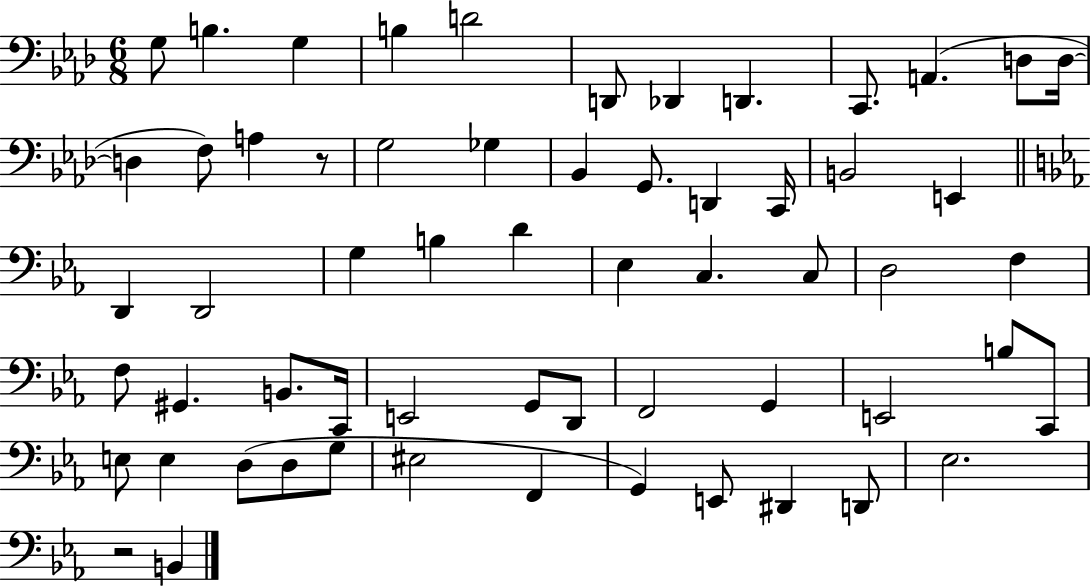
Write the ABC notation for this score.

X:1
T:
M:6/8
L:1/8
K:Ab clef=bass
G, =B,3 G,2 | =B,2 =D4 | =D,, _D,,2 =D,,3 | C,,3/2 (=A,,3 =D, =D,/2- |
=D,2 F,) =A,2 z | G,4 _G,2 | B,,2 G,,3/2 =D,,2 C,,/2 | =B,,4 =E,,2 ||
K:Eb clef=bass
D,,2 D,,4 | G,2 =B,2 D2 | E,2 C,3 C, | D,4 F,2 |
F, ^G,,3 =B,,3/2 C,,/2 | =E,,4 G,, D,, | F,,4 G,,2 | =E,,4 =B, C,, |
=E, =E,2 (D, D, G, | ^E,4 F,,2 | G,,2) =E,, ^D,,2 =D,, | E,6 |
z4 =B,,2 |]